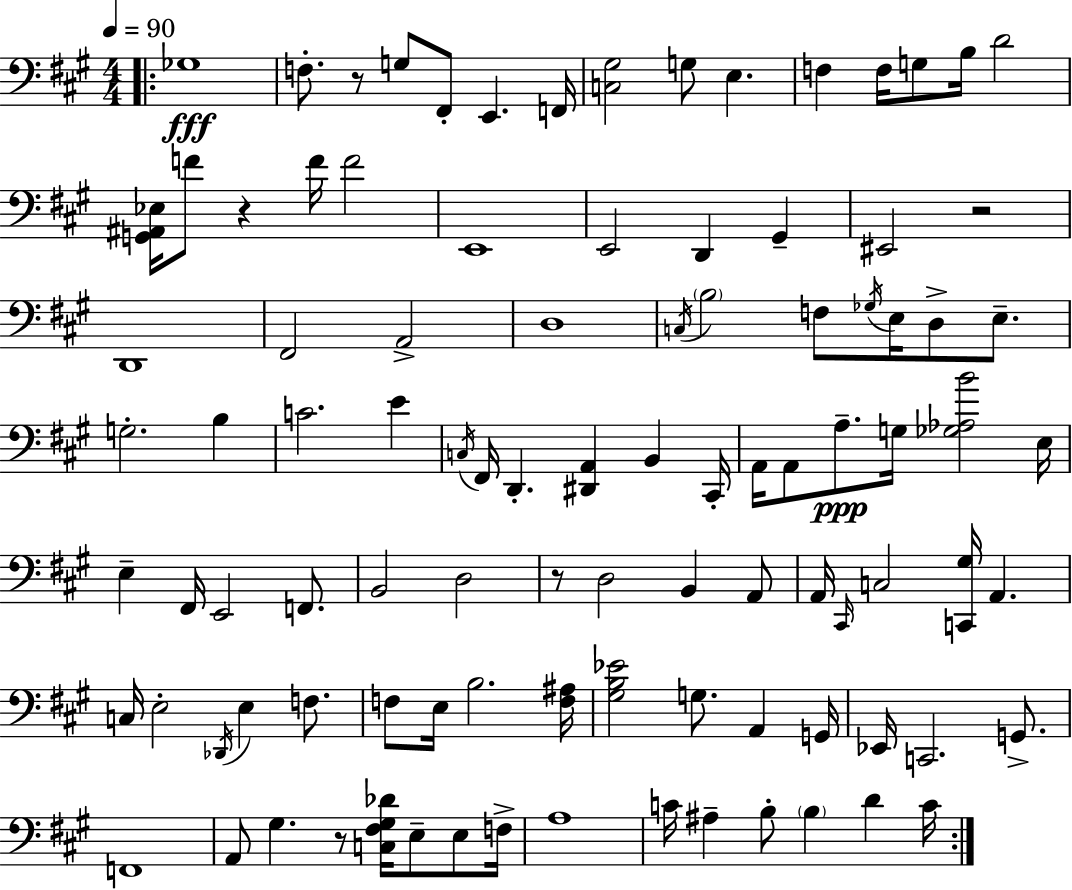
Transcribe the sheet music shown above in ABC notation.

X:1
T:
M:4/4
L:1/8
Q:1/4=90
K:A clef=bass
|: !fff!_G,8 | .=F,3/2 z =G, .^F,, E,,3 =F,,/2 | [=C,G,]4 =G, E,3 | =F,2 =F,/2 =G, B,/2 D4 |
[=G,,^A,,_E,]/2 =F z2 =F/2 =F4 | E,,8 | E,,4 D,,2 !tenuto!G,,2 | ^E,,4 z4 |
D,,8 | F,,4 !accent!A,,4 | D,8 | {/=C,/2} B,4 =F, {/_G,/2} E,/2 !accent!D, !tenuto!E,3/2 |
.=G,6 B,2 | =C6 E2 | {/=C,/2} F,,/2 .D,,3 [^D,,A,,]2 B,,2 .^C,,/2 | A,,/2 A,, !ppp!!tenuto!A,3/2 =G,/2 [_G,_A,B]4 E,/2 |
!tenuto!E,2 F,,/2 E,,4 =F,,3/2 | B,,4 D,4 | z D,4 B,,2 A,, | A,,/2 {C,,/2} =C,4 [=C,,G,]/2 A,,3 |
=C,/2 .E,4 {/_D,,/2} E,2 =F,3/2 | =F, E,/2 B,6 [=F,^A,]/2 | [G,B,_E]4 =G,3/2 A,,2 =G,,/2 | _E,,/2 =C,,6 !accent!=G,,3/2 |
=F,,8 | A,, G,3 z [=C,F,G,_D]/2 !tenuto!E, E, !accent!=F,/2 | A,8 | =C/2 !tenuto!^A,2 .B, B,2 D2 =C/2 :|